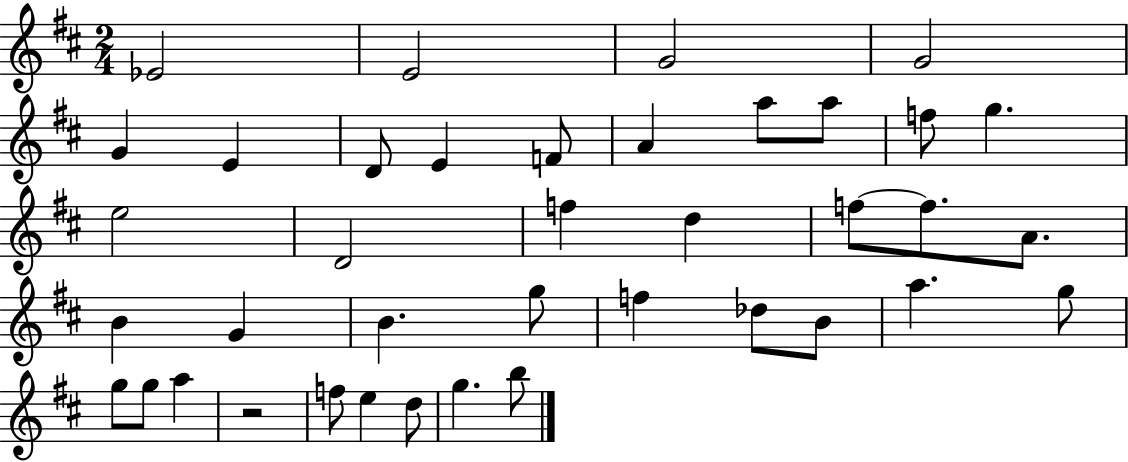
Eb4/h E4/h G4/h G4/h G4/q E4/q D4/e E4/q F4/e A4/q A5/e A5/e F5/e G5/q. E5/h D4/h F5/q D5/q F5/e F5/e. A4/e. B4/q G4/q B4/q. G5/e F5/q Db5/e B4/e A5/q. G5/e G5/e G5/e A5/q R/h F5/e E5/q D5/e G5/q. B5/e